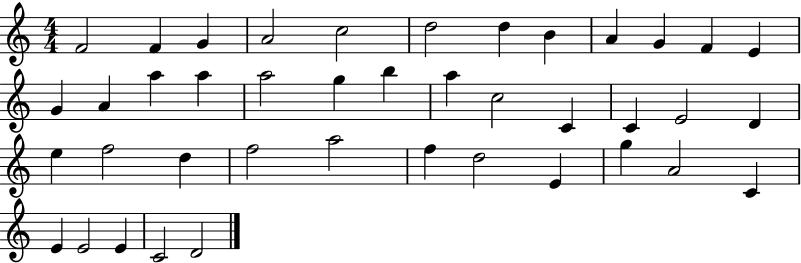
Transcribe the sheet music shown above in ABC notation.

X:1
T:
M:4/4
L:1/8
K:C
F4 F2 G2 | A4 c4 | d4 d2 B2 | A2 G2 F2 E2 |
G2 A2 a2 a2 | a4 g2 b2 | a2 c4 C2 | C2 E4 D2 |
e2 f4 d2 | f4 a4 | f2 d4 E2 | g2 A4 C2 |
E2 E4 E2 | C4 D4 |]